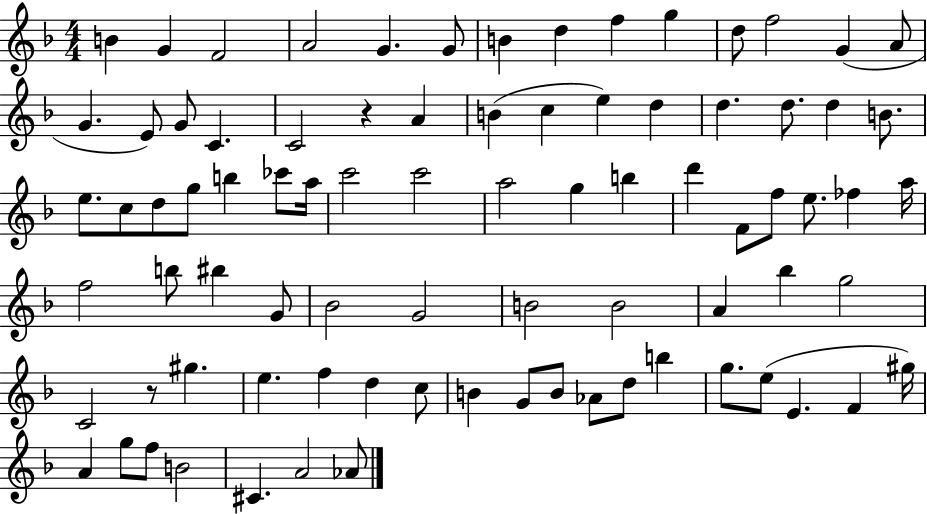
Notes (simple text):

B4/q G4/q F4/h A4/h G4/q. G4/e B4/q D5/q F5/q G5/q D5/e F5/h G4/q A4/e G4/q. E4/e G4/e C4/q. C4/h R/q A4/q B4/q C5/q E5/q D5/q D5/q. D5/e. D5/q B4/e. E5/e. C5/e D5/e G5/e B5/q Cb6/e A5/s C6/h C6/h A5/h G5/q B5/q D6/q F4/e F5/e E5/e. Fb5/q A5/s F5/h B5/e B#5/q G4/e Bb4/h G4/h B4/h B4/h A4/q Bb5/q G5/h C4/h R/e G#5/q. E5/q. F5/q D5/q C5/e B4/q G4/e B4/e Ab4/e D5/e B5/q G5/e. E5/e E4/q. F4/q G#5/s A4/q G5/e F5/e B4/h C#4/q. A4/h Ab4/e